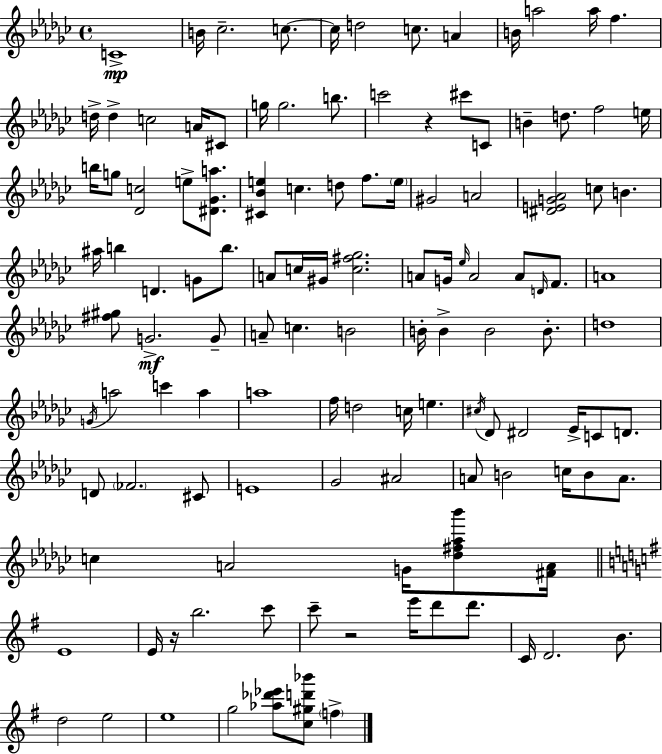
C4/w B4/s Cb5/h. C5/e. C5/s D5/h C5/e. A4/q B4/s A5/h A5/s F5/q. D5/s D5/q C5/h A4/s C#4/e G5/s G5/h. B5/e. C6/h R/q C#6/e C4/e B4/q D5/e. F5/h E5/s B5/s G5/e [Db4,C5]/h E5/e [D#4,Gb4,A5]/e. [C#4,Bb4,E5]/q C5/q. D5/e F5/e. E5/s G#4/h A4/h [D#4,E4,G4,Ab4]/h C5/e B4/q. A#5/s B5/q D4/q. G4/e B5/e. A4/e C5/s G#4/s [C5,F#5,Gb5]/h. A4/e G4/s {Eb5/s} A4/h A4/e {D4/s} F4/e. A4/w [F#5,G#5]/e G4/h. G4/e A4/e C5/q. B4/h B4/s B4/q B4/h B4/e. D5/w {G4/s} A5/h C6/q A5/q A5/w F5/s D5/h C5/s E5/q. {C#5/s} Db4/e D#4/h Eb4/s C4/e D4/e. D4/e Fb4/h. C#4/e E4/w Gb4/h A#4/h A4/e B4/h C5/s B4/e A4/e. C5/q A4/h G4/s [Db5,F#5,Ab5,Bb6]/e [F#4,A4]/s E4/w E4/s R/s B5/h. C6/e C6/e R/h E6/s D6/e D6/e. C4/s D4/h. B4/e. D5/h E5/h E5/w G5/h [Ab5,Db6,Eb6]/e [C5,G#5,D6,Bb6]/e F5/q